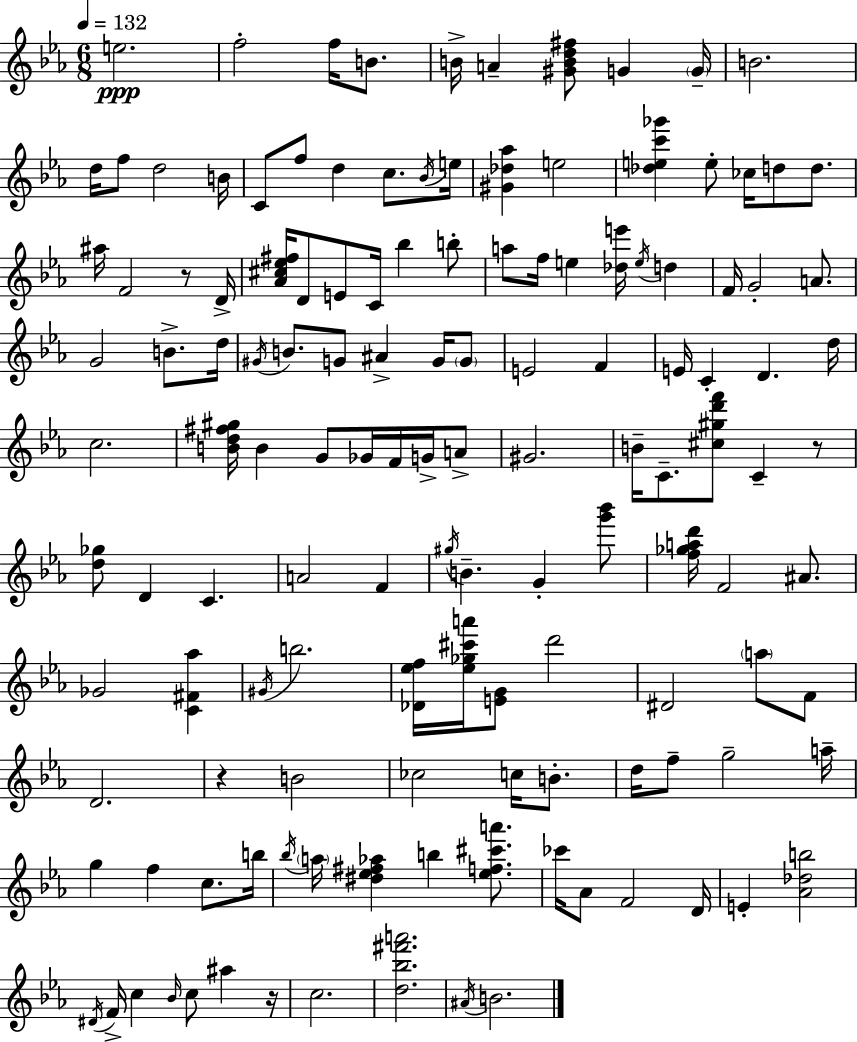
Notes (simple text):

E5/h. F5/h F5/s B4/e. B4/s A4/q [G#4,B4,D5,F#5]/e G4/q G4/s B4/h. D5/s F5/e D5/h B4/s C4/e F5/e D5/q C5/e. {Bb4/s} E5/s [G#4,Db5,Ab5]/q E5/h [Db5,E5,C6,Gb6]/q E5/e Cb5/s D5/e D5/e. A#5/s F4/h R/e D4/s [Ab4,C#5,Eb5,F#5]/s D4/e E4/e C4/s Bb5/q B5/e A5/e F5/s E5/q [Db5,E6]/s {E5/s} D5/q F4/s G4/h A4/e. G4/h B4/e. D5/s {G#4/s} B4/e. G4/e A#4/q G4/s G4/e E4/h F4/q E4/s C4/q D4/q. D5/s C5/h. [B4,D5,F#5,G#5]/s B4/q G4/e Gb4/s F4/s G4/s A4/e G#4/h. B4/s C4/e. [C#5,G#5,D6,F6]/e C4/q R/e [D5,Gb5]/e D4/q C4/q. A4/h F4/q {G#5/s} B4/q. G4/q [G6,Bb6]/e [F5,Gb5,A5,D6]/s F4/h A#4/e. Gb4/h [C4,F#4,Ab5]/q {G#4/s} B5/h. [Db4,Eb5,F5]/s [Eb5,Gb5,C#6,A6]/s [E4,G4]/e D6/h D#4/h A5/e F4/e D4/h. R/q B4/h Cb5/h C5/s B4/e. D5/s F5/e G5/h A5/s G5/q F5/q C5/e. B5/s {Bb5/s} A5/s [D#5,Eb5,F#5,Ab5]/q B5/q [Eb5,F5,C#6,A6]/e. Cb6/s Ab4/e F4/h D4/s E4/q [Ab4,Db5,B5]/h {D#4/s} F4/s C5/q {Bb4/s} C5/e A#5/q R/s C5/h. [D5,Bb5,F#6,A6]/h. {A#4/s} B4/h.